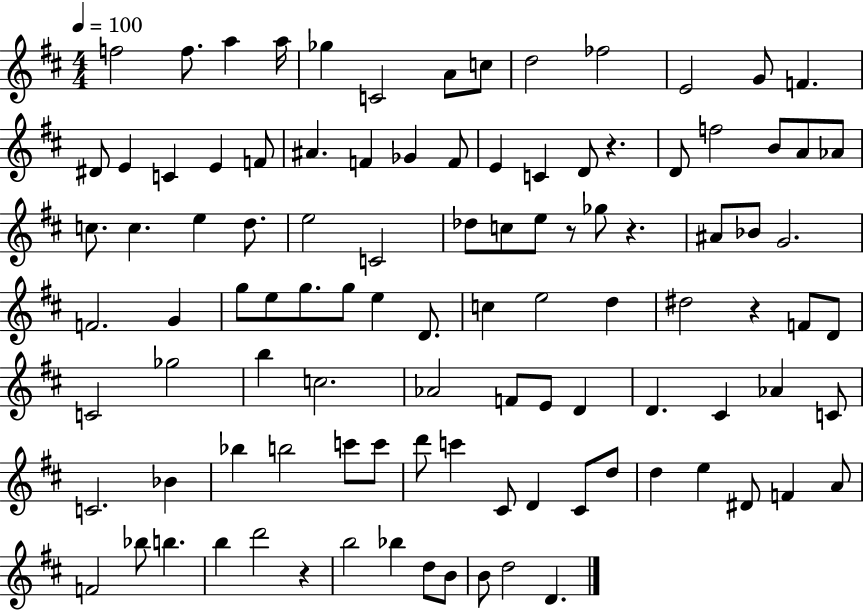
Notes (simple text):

F5/h F5/e. A5/q A5/s Gb5/q C4/h A4/e C5/e D5/h Fb5/h E4/h G4/e F4/q. D#4/e E4/q C4/q E4/q F4/e A#4/q. F4/q Gb4/q F4/e E4/q C4/q D4/e R/q. D4/e F5/h B4/e A4/e Ab4/e C5/e. C5/q. E5/q D5/e. E5/h C4/h Db5/e C5/e E5/e R/e Gb5/e R/q. A#4/e Bb4/e G4/h. F4/h. G4/q G5/e E5/e G5/e. G5/e E5/q D4/e. C5/q E5/h D5/q D#5/h R/q F4/e D4/e C4/h Gb5/h B5/q C5/h. Ab4/h F4/e E4/e D4/q D4/q. C#4/q Ab4/q C4/e C4/h. Bb4/q Bb5/q B5/h C6/e C6/e D6/e C6/q C#4/e D4/q C#4/e D5/e D5/q E5/q D#4/e F4/q A4/e F4/h Bb5/e B5/q. B5/q D6/h R/q B5/h Bb5/q D5/e B4/e B4/e D5/h D4/q.